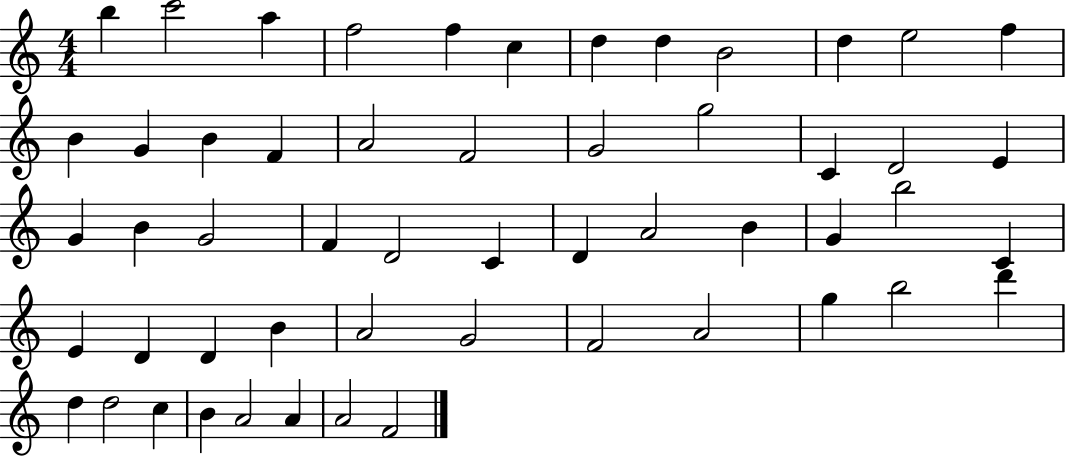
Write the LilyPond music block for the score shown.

{
  \clef treble
  \numericTimeSignature
  \time 4/4
  \key c \major
  b''4 c'''2 a''4 | f''2 f''4 c''4 | d''4 d''4 b'2 | d''4 e''2 f''4 | \break b'4 g'4 b'4 f'4 | a'2 f'2 | g'2 g''2 | c'4 d'2 e'4 | \break g'4 b'4 g'2 | f'4 d'2 c'4 | d'4 a'2 b'4 | g'4 b''2 c'4 | \break e'4 d'4 d'4 b'4 | a'2 g'2 | f'2 a'2 | g''4 b''2 d'''4 | \break d''4 d''2 c''4 | b'4 a'2 a'4 | a'2 f'2 | \bar "|."
}